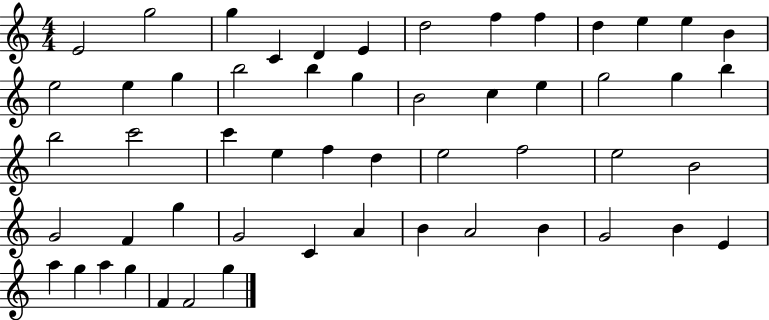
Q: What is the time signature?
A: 4/4